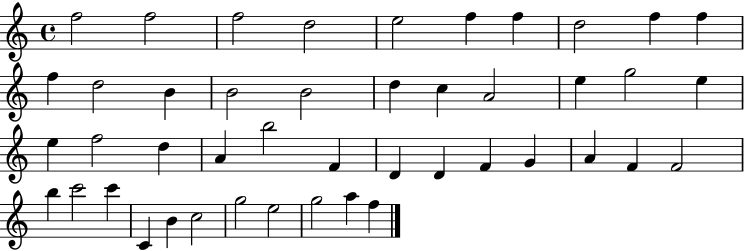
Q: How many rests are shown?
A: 0